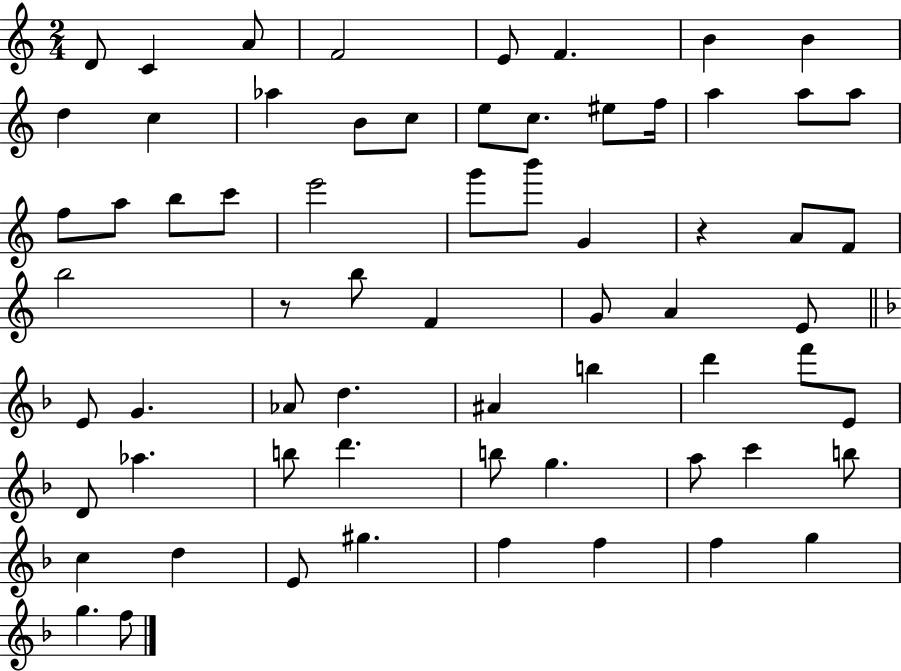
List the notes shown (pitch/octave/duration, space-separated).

D4/e C4/q A4/e F4/h E4/e F4/q. B4/q B4/q D5/q C5/q Ab5/q B4/e C5/e E5/e C5/e. E#5/e F5/s A5/q A5/e A5/e F5/e A5/e B5/e C6/e E6/h G6/e B6/e G4/q R/q A4/e F4/e B5/h R/e B5/e F4/q G4/e A4/q E4/e E4/e G4/q. Ab4/e D5/q. A#4/q B5/q D6/q F6/e E4/e D4/e Ab5/q. B5/e D6/q. B5/e G5/q. A5/e C6/q B5/e C5/q D5/q E4/e G#5/q. F5/q F5/q F5/q G5/q G5/q. F5/e